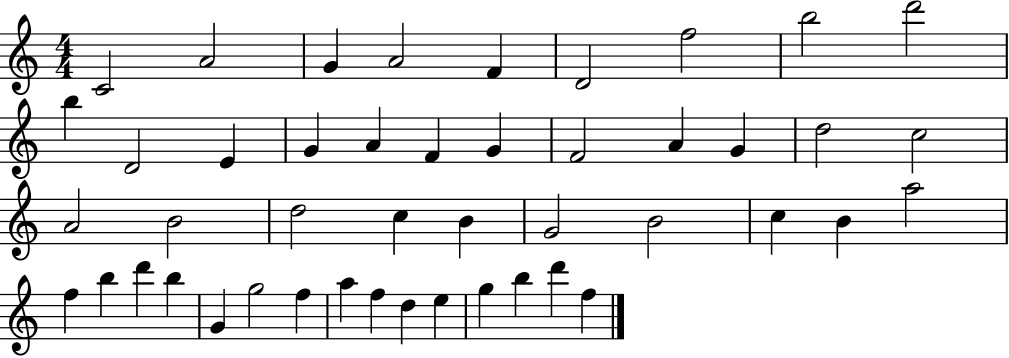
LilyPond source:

{
  \clef treble
  \numericTimeSignature
  \time 4/4
  \key c \major
  c'2 a'2 | g'4 a'2 f'4 | d'2 f''2 | b''2 d'''2 | \break b''4 d'2 e'4 | g'4 a'4 f'4 g'4 | f'2 a'4 g'4 | d''2 c''2 | \break a'2 b'2 | d''2 c''4 b'4 | g'2 b'2 | c''4 b'4 a''2 | \break f''4 b''4 d'''4 b''4 | g'4 g''2 f''4 | a''4 f''4 d''4 e''4 | g''4 b''4 d'''4 f''4 | \break \bar "|."
}